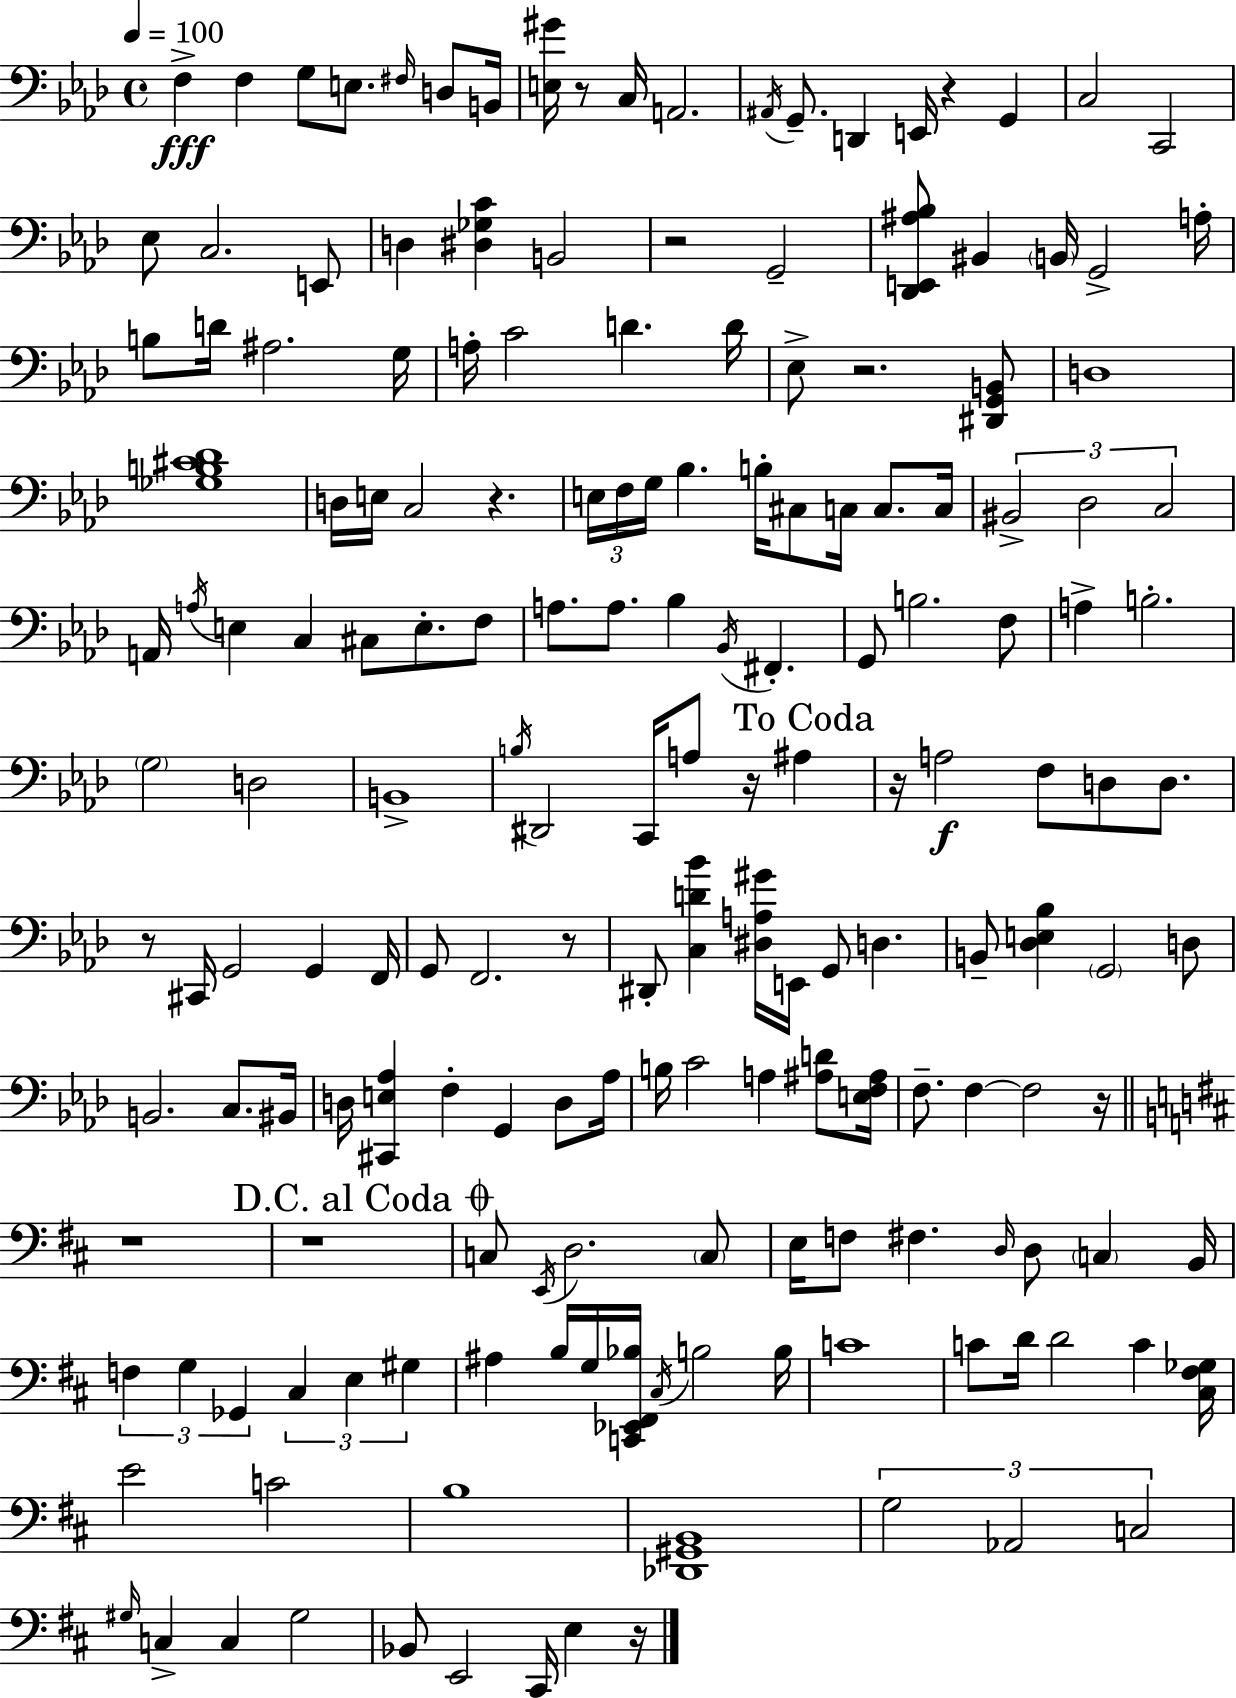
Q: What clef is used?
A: bass